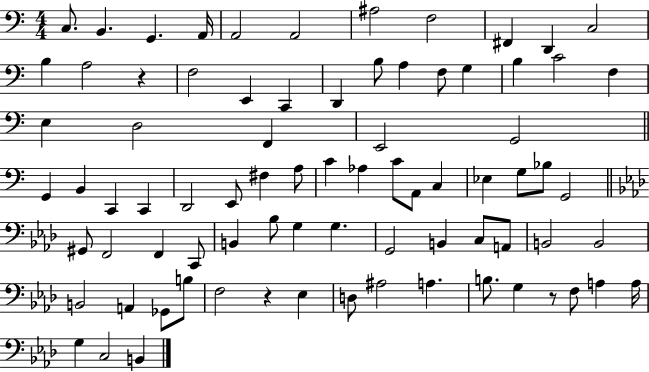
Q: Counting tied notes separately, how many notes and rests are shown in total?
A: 80